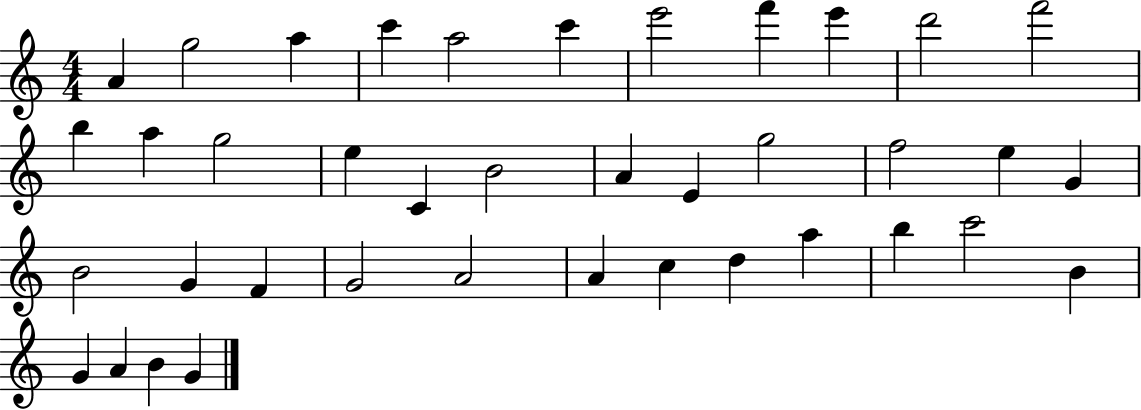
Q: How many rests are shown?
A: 0